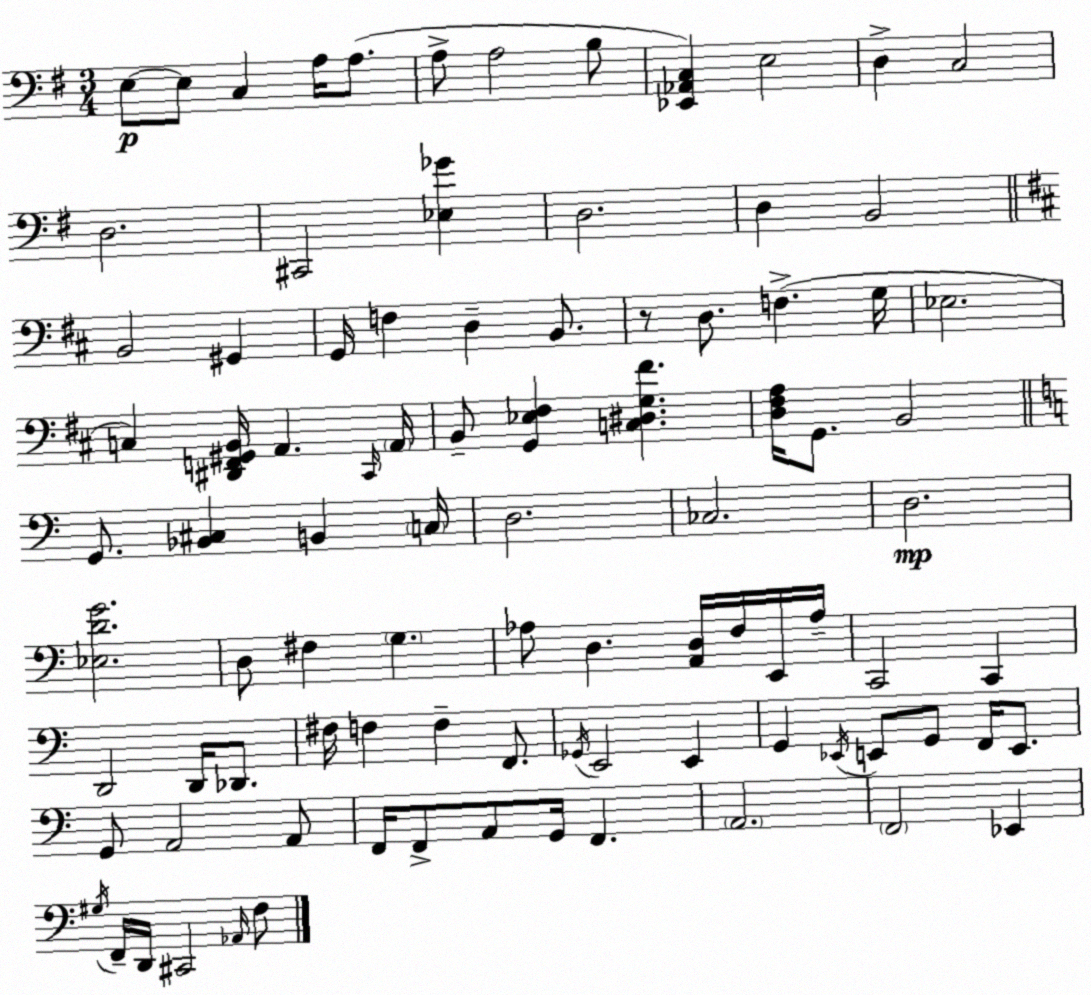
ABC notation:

X:1
T:
M:3/4
L:1/8
K:G clef=bass
!p!E,- E, C,2 A,/2 (A,3/2 | !accent!A, A,4 B, | [_E,,_A,,C,]2) =E,4 | !accent!D,2 C,4 |
D,6 | ^C,,4 [_E,_G]2 | D,6 | D,2 B,,4 ||
K:D clef=bass
B,,4 ^G,,2 | G,,/2 =F,2 !tenuto!D,2 B,,3/2 | z D,3/2 (!accent!=F,3 G,/2 | _E,6 |
=C,2) [^D,,=F,,^G,,B,,]/2 A,,3 {^C,,/2} A,,/2 | !tenuto!B,, [G,,_E,F,]2 [=C,^D,G,F]3 | [D,F,A,]/2 G,,3/2 B,,4 ||
K:C clef=bass
G,,3/2 [_B,,^C,]2 =B,,2 =C,/2 | D,6 | _C,6 | !mp!D,6 |
[_E,DG]6 | D, ^F,2 G,3 | _A, D,3 [=A,,D,]/2 F,/2 E,,/2 !tenuto!_A,/2 | C,,4 C,,2 |
D,,4 D,,/2 _D,,3/2 | ^F,/2 =F,2 !tenuto!=F,2 =F,,3/2 | {/_G,,/2} E,,4 E,,2 | G,,2 {/_E,,/2} =E,, G,, F,,/2 =E,,3/2 |
G,, A,,4 A,, | F,,/2 !accent!F,, A,, G,,/2 F,,3 | A,,6 | F,,4 _E,,2 |
{/^G,/2} !tenuto!F,,/2 D,,/2 ^C,,4 {_A,,/2} F, |]